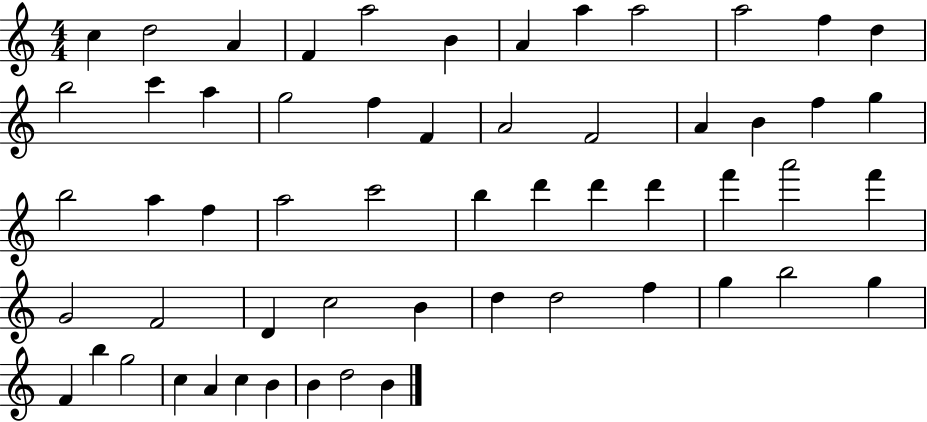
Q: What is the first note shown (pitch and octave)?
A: C5